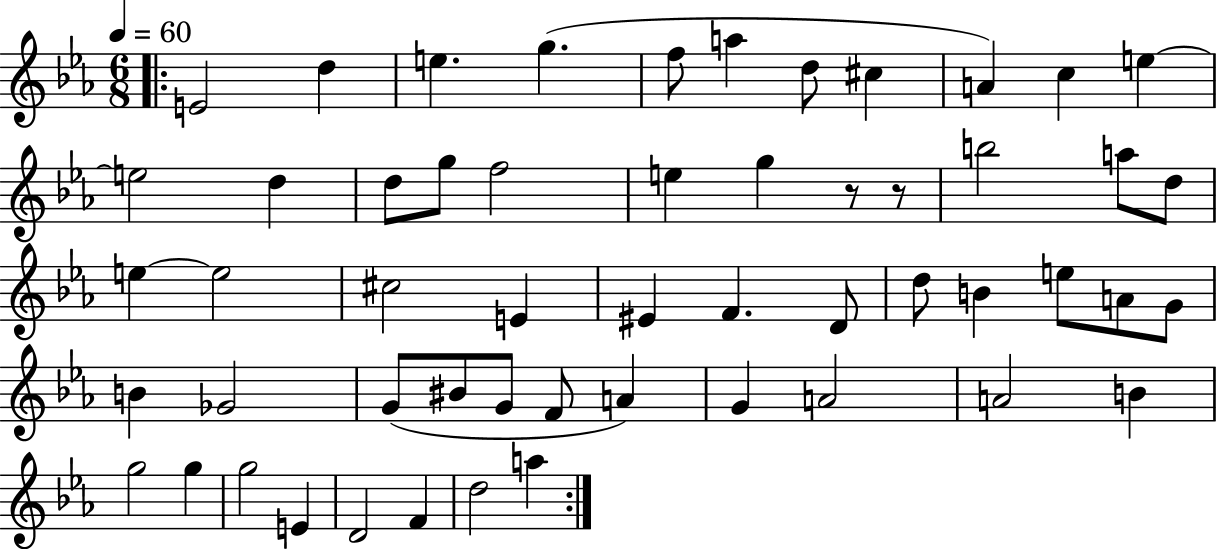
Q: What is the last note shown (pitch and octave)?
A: A5